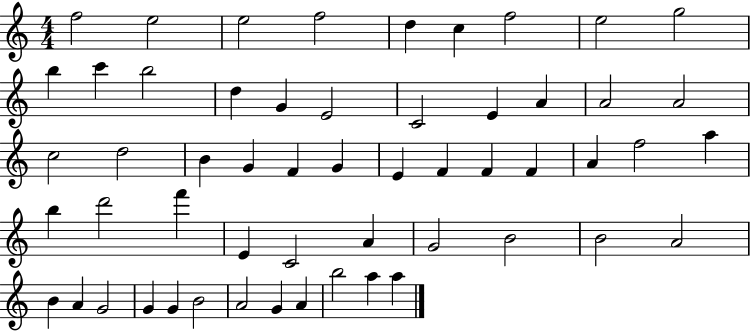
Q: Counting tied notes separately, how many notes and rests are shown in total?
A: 55